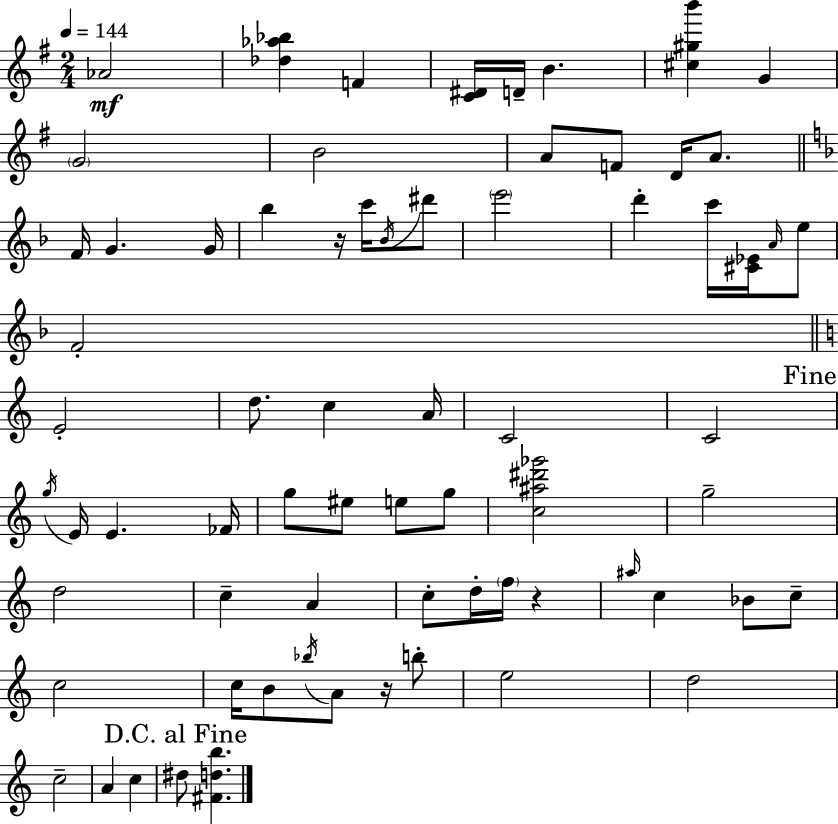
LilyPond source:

{
  \clef treble
  \numericTimeSignature
  \time 2/4
  \key e \minor
  \tempo 4 = 144
  aes'2\mf | <des'' aes'' bes''>4 f'4 | <c' dis'>16 d'16-- b'4. | <cis'' gis'' b'''>4 g'4 | \break \parenthesize g'2 | b'2 | a'8 f'8 d'16 a'8. | \bar "||" \break \key f \major f'16 g'4. g'16 | bes''4 r16 c'''16 \acciaccatura { bes'16 } dis'''8 | \parenthesize e'''2 | d'''4-. c'''16 <cis' ees'>16 \grace { a'16 } e''8 | \break f'2-. | \bar "||" \break \key c \major e'2-. | d''8. c''4 a'16 | c'2 | c'2 | \break \once \override Score.RehearsalMark.break-visibility = #begin-of-line-invisible \once \override Score.RehearsalMark.self-alignment-X = #RIGHT \mark "Fine" \acciaccatura { g''16 } e'16 e'4. fes'16 | g''8 eis''8 e''8 g''8 | <c'' ais'' dis''' ges'''>2 | g''2-- | \break d''2 | c''4-- a'4 | c''8-. d''16-. \parenthesize f''16 r4 | \grace { ais''16 } c''4 bes'8 c''8-- | \break c''2 | c''16 b'8 \acciaccatura { bes''16 } a'8 r16 b''8-. | e''2 | d''2 | \break c''2-- | a'4 c''4 | dis''8 <fis' d'' b''>4. | \once \override Score.RehearsalMark.break-visibility = #begin-of-line-invisible \once \override Score.RehearsalMark.self-alignment-X = #RIGHT \mark "D.C. al Fine" \bar "|."
}